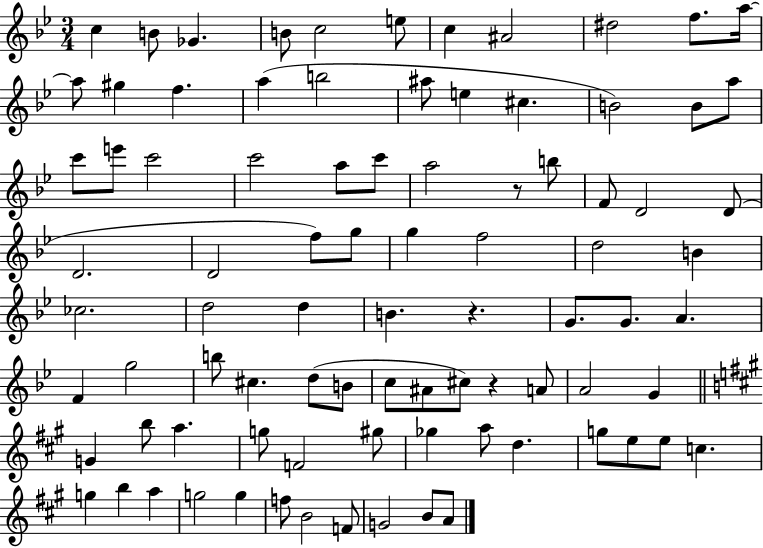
{
  \clef treble
  \numericTimeSignature
  \time 3/4
  \key bes \major
  c''4 b'8 ges'4. | b'8 c''2 e''8 | c''4 ais'2 | dis''2 f''8. a''16~ | \break a''8 gis''4 f''4. | a''4( b''2 | ais''8 e''4 cis''4. | b'2) b'8 a''8 | \break c'''8 e'''8 c'''2 | c'''2 a''8 c'''8 | a''2 r8 b''8 | f'8 d'2 d'8( | \break d'2. | d'2 f''8) g''8 | g''4 f''2 | d''2 b'4 | \break ces''2. | d''2 d''4 | b'4. r4. | g'8. g'8. a'4. | \break f'4 g''2 | b''8 cis''4. d''8( b'8 | c''8 ais'8 cis''8) r4 a'8 | a'2 g'4 | \break \bar "||" \break \key a \major g'4 b''8 a''4. | g''8 f'2 gis''8 | ges''4 a''8 d''4. | g''8 e''8 e''8 c''4. | \break g''4 b''4 a''4 | g''2 g''4 | f''8 b'2 f'8 | g'2 b'8 a'8 | \break \bar "|."
}